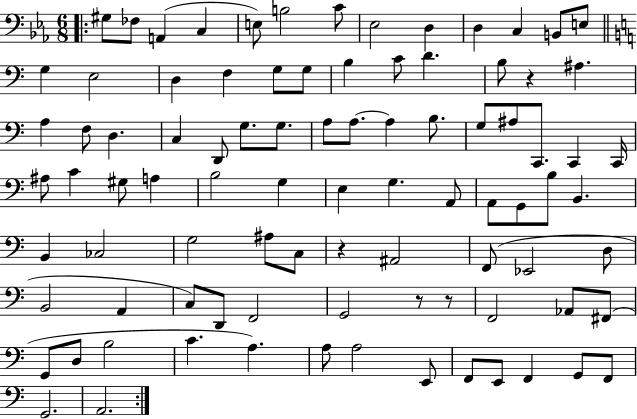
{
  \clef bass
  \numericTimeSignature
  \time 6/8
  \key ees \major
  \repeat volta 2 { \bar ".|:" gis8 fes8 a,4( c4 | e8) b2 c'8 | ees2 d4 | d4 c4 b,8 e8 | \break \bar "||" \break \key a \minor g4 e2 | d4 f4 g8 g8 | b4 c'8 d'4. | b8 r4 ais4. | \break a4 f8 d4. | c4 d,8 g8. g8. | a8 a8.~ a4 b8. | g8 ais8 c,8. c,4 c,16 | \break ais8 c'4 gis8 a4 | b2 g4 | e4 g4. a,8 | a,8 g,8 b8 b,4. | \break b,4 ces2 | g2 ais8 c8 | r4 ais,2 | f,8( ees,2 d8 | \break b,2 a,4 | c8) d,8 f,2 | g,2 r8 r8 | f,2 aes,8 fis,8( | \break g,8 d8 b2 | c'4. a4.) | a8 a2 e,8 | f,8 e,8 f,4 g,8 f,8 | \break g,2. | a,2. | }
}